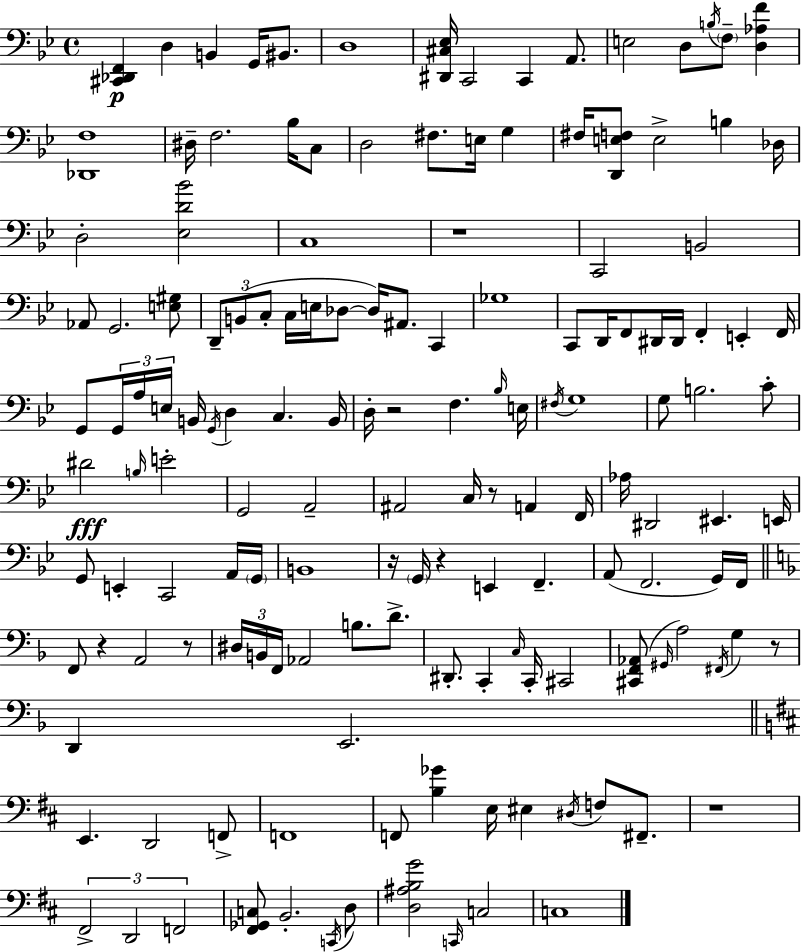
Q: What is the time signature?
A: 4/4